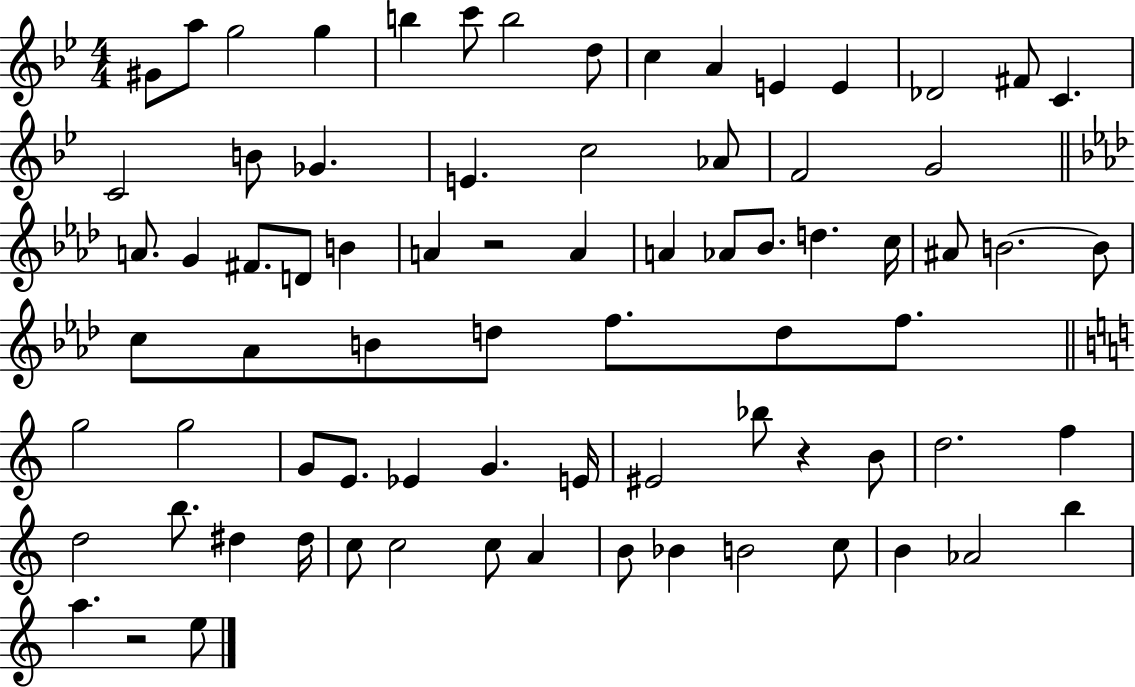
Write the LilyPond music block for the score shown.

{
  \clef treble
  \numericTimeSignature
  \time 4/4
  \key bes \major
  gis'8 a''8 g''2 g''4 | b''4 c'''8 b''2 d''8 | c''4 a'4 e'4 e'4 | des'2 fis'8 c'4. | \break c'2 b'8 ges'4. | e'4. c''2 aes'8 | f'2 g'2 | \bar "||" \break \key aes \major a'8. g'4 fis'8. d'8 b'4 | a'4 r2 a'4 | a'4 aes'8 bes'8. d''4. c''16 | ais'8 b'2.~ b'8 | \break c''8 aes'8 b'8 d''8 f''8. d''8 f''8. | \bar "||" \break \key a \minor g''2 g''2 | g'8 e'8. ees'4 g'4. e'16 | eis'2 bes''8 r4 b'8 | d''2. f''4 | \break d''2 b''8. dis''4 dis''16 | c''8 c''2 c''8 a'4 | b'8 bes'4 b'2 c''8 | b'4 aes'2 b''4 | \break a''4. r2 e''8 | \bar "|."
}